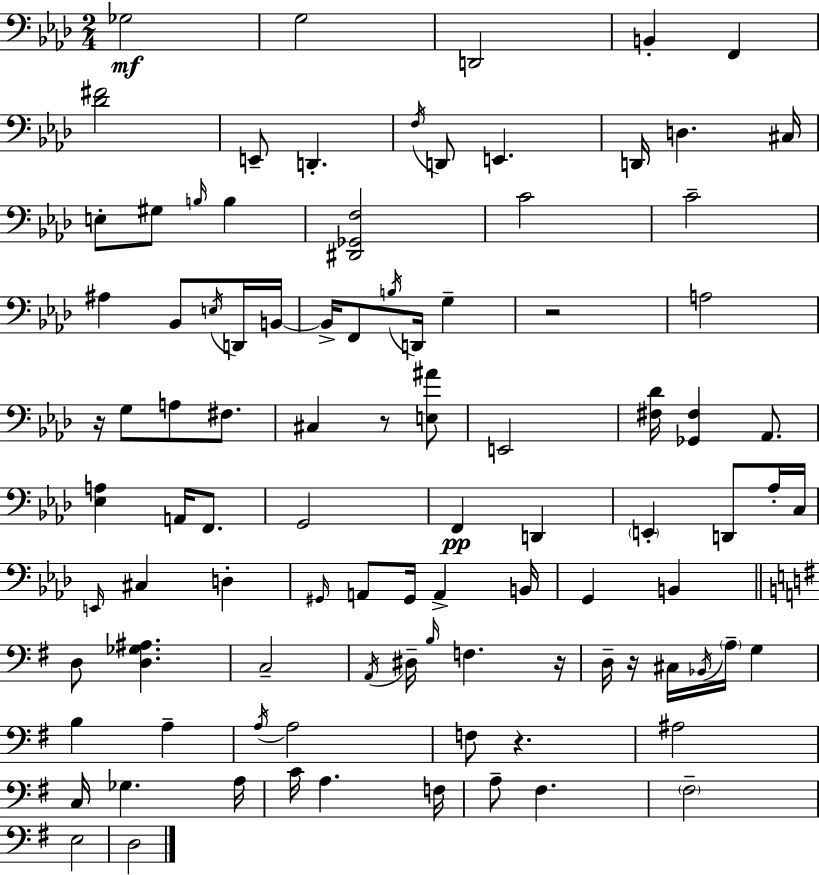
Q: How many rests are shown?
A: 6